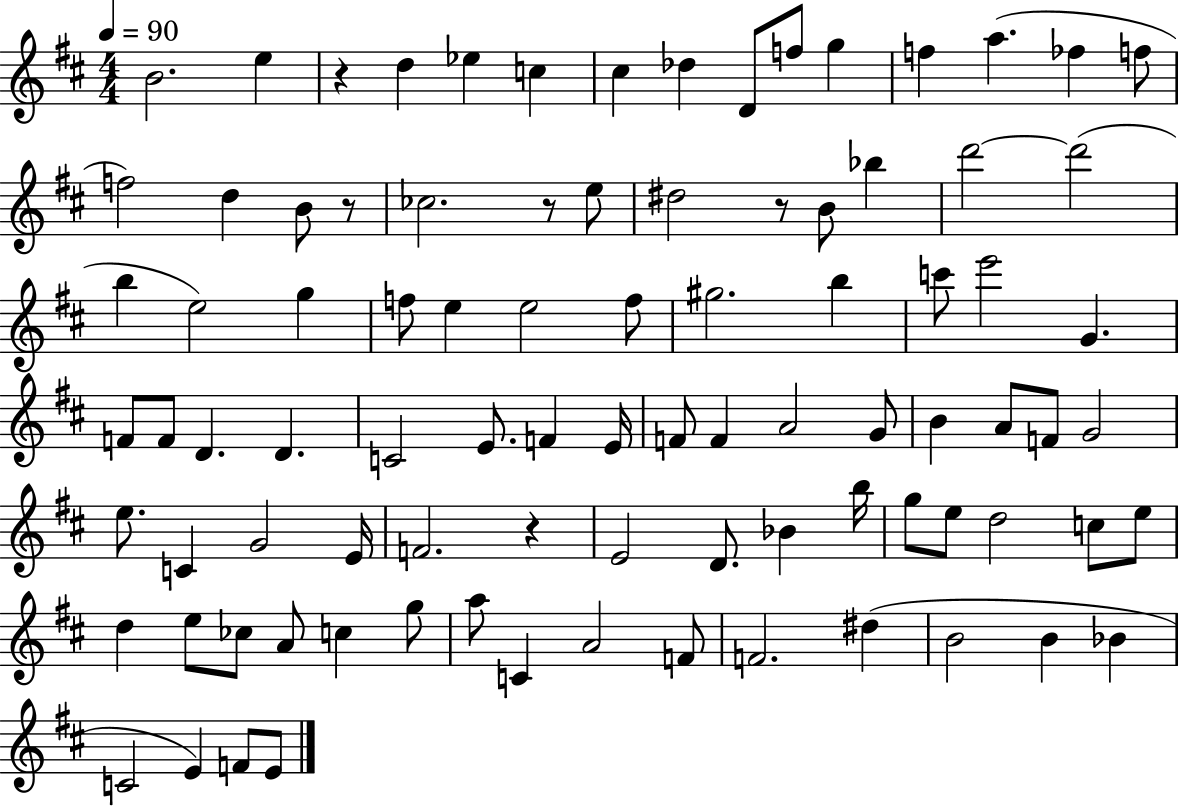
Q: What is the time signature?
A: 4/4